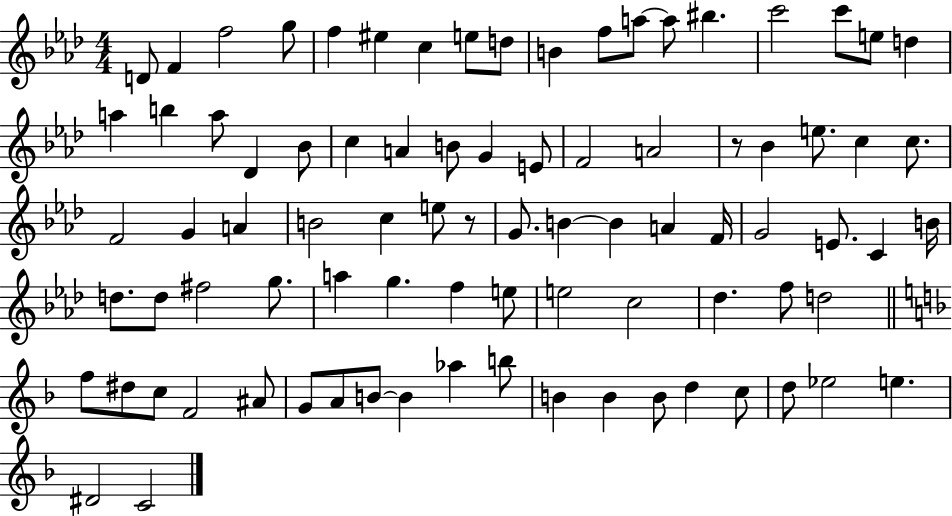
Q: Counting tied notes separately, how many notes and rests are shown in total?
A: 85